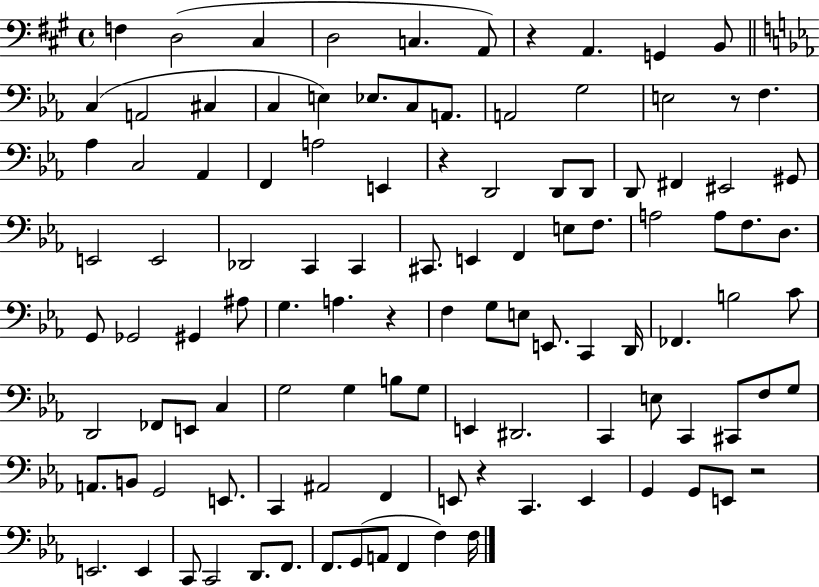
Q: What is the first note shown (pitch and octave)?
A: F3